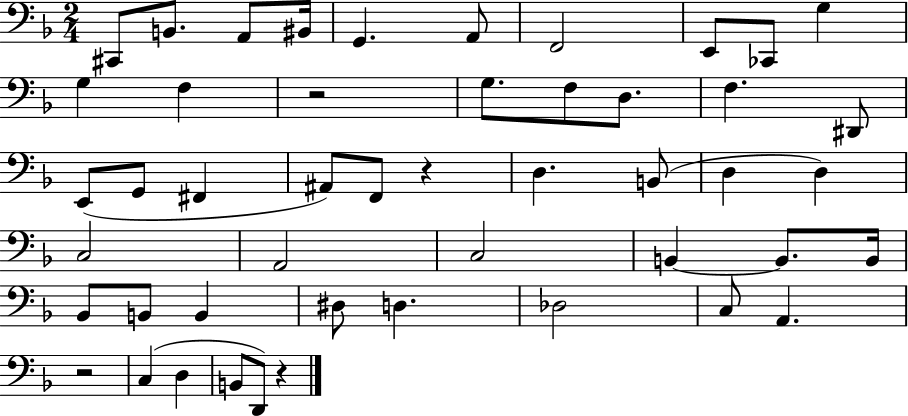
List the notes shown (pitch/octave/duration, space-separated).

C#2/e B2/e. A2/e B#2/s G2/q. A2/e F2/h E2/e Cb2/e G3/q G3/q F3/q R/h G3/e. F3/e D3/e. F3/q. D#2/e E2/e G2/e F#2/q A#2/e F2/e R/q D3/q. B2/e D3/q D3/q C3/h A2/h C3/h B2/q B2/e. B2/s Bb2/e B2/e B2/q D#3/e D3/q. Db3/h C3/e A2/q. R/h C3/q D3/q B2/e D2/e R/q